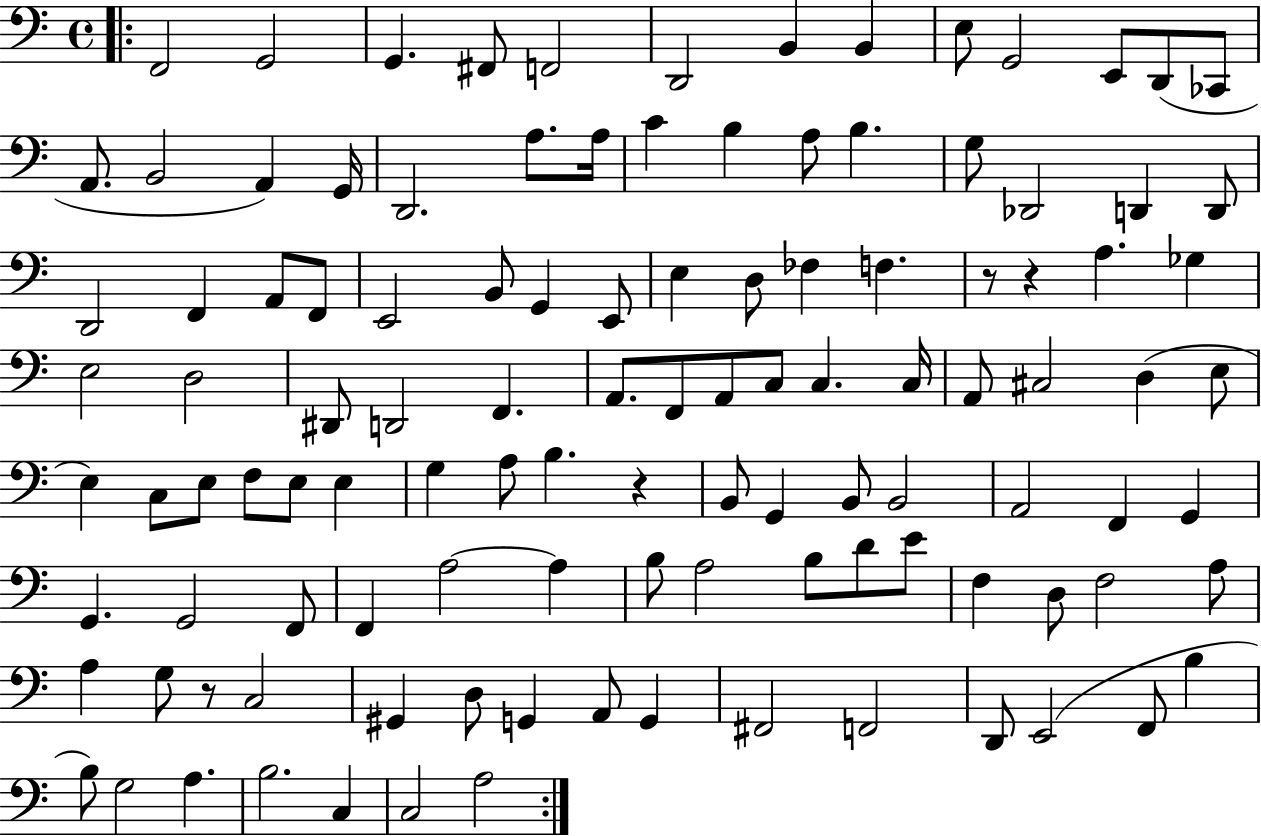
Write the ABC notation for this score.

X:1
T:
M:C
L:1/8
K:C clef=bass
|: F,,4 G,,4 | G,,3 ^F,, =F,,4 | D,,4 B,,2 B,,2 | E, G,,4 E,, (D,, _C,, |
A,,3/2 B,,4 A,,2) G,,/2 | D,,6 A,3/2 A,/2 | C2 B,2 A, B,3 | G, _D,,4 =D,,2 =D,, |
D,,4 F,,2 A,, F,, | E,,4 B,, G,,2 E,, | E,2 D, _F,2 =F,3 | z z2 A,3 _G,2 |
E,4 D,4 | ^D,, =D,,4 F,,3 | A,,3/2 F,, A,, C, C,3 C,/2 | A,, ^C,4 (D,2 E, |
E,2) C, E, F, E, E,2 | G,2 A, B,3 z2 | B,, G,,2 B,, B,,4 | A,,4 F,,2 G,,2 |
G,,3 G,,4 F,, | F,,2 A,4- A,2 | B, A,4 B, D E | F,2 D, F,4 A, |
A,2 G, z C,4 | ^G,,2 D, =G,,2 A,, =G,,2 | ^F,,4 =F,,4 | D,, (E,,4 F,, B,2 |
B,) G,4 A,3 | B,6 C,2 | C,4 A,4 :|